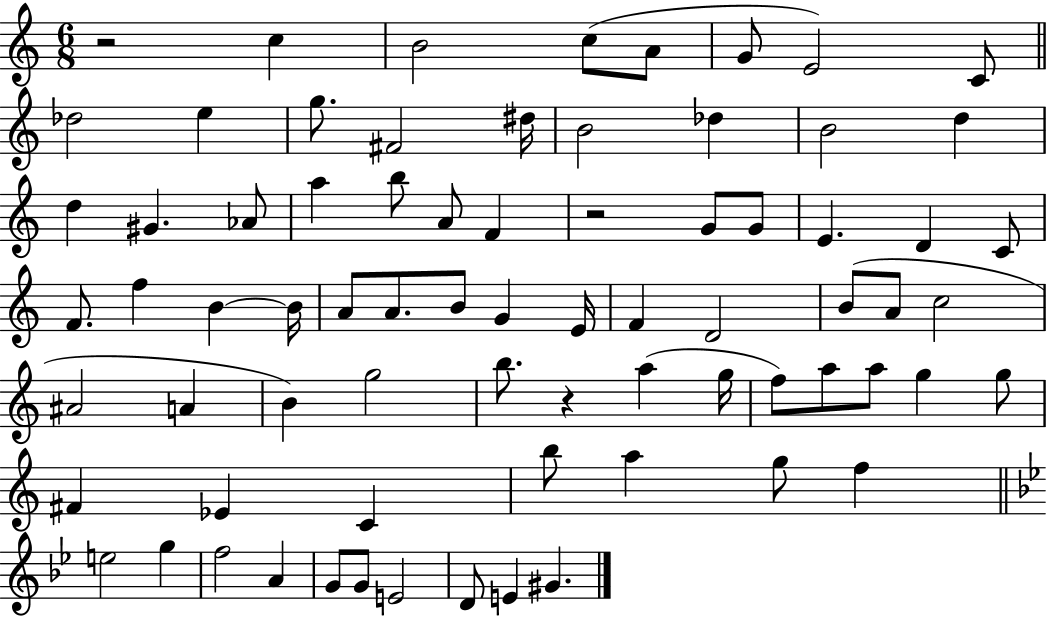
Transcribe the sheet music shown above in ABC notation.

X:1
T:
M:6/8
L:1/8
K:C
z4 c2 | B4 (c A | G E4) C ||
K:C
_d4 e2 | g3/2 ^F4 ^d/2 | B4 _d2 | B4 d2 |
d2 ^G3 _A | a2 b A F2 | z4 G G | E3 D2 C |
F3/2 f2 B2- B/2 | A A3/2 B G2 E/2 | F2 D4 | (B A c4 |
^A4 =A2 | B2) g4 | b3/2 z2 (a2 g/2 | f) a a g2 g |
^F2 _E2 C2 | b a2 g f2 ||
K:Bb
=e4 g2 | f4 A2 | G G =E4 | D =E2 ^G3 |]